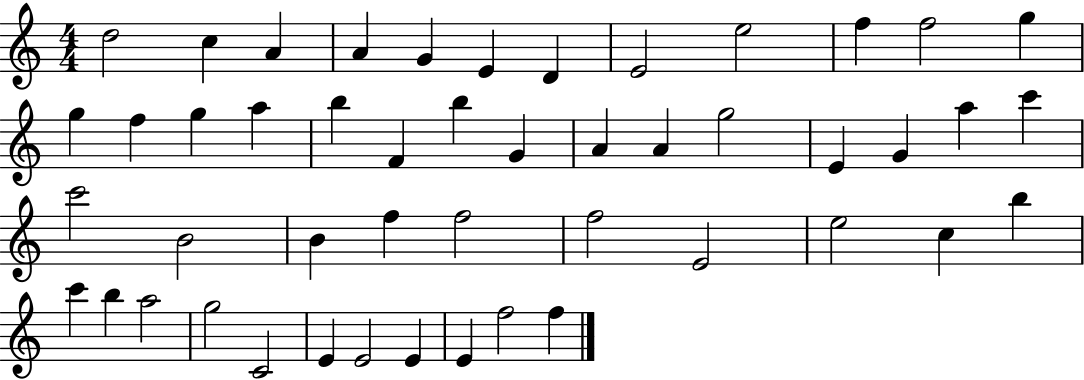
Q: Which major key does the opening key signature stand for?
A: C major